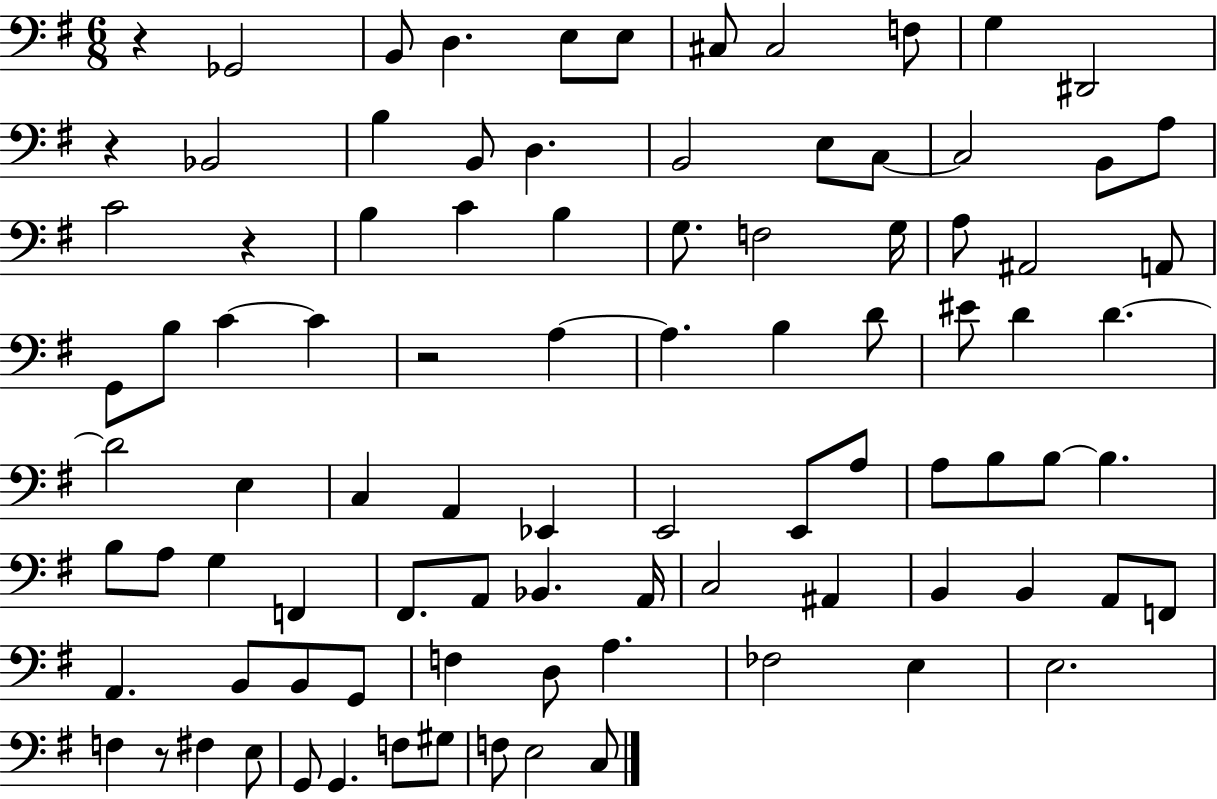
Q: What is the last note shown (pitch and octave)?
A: C3